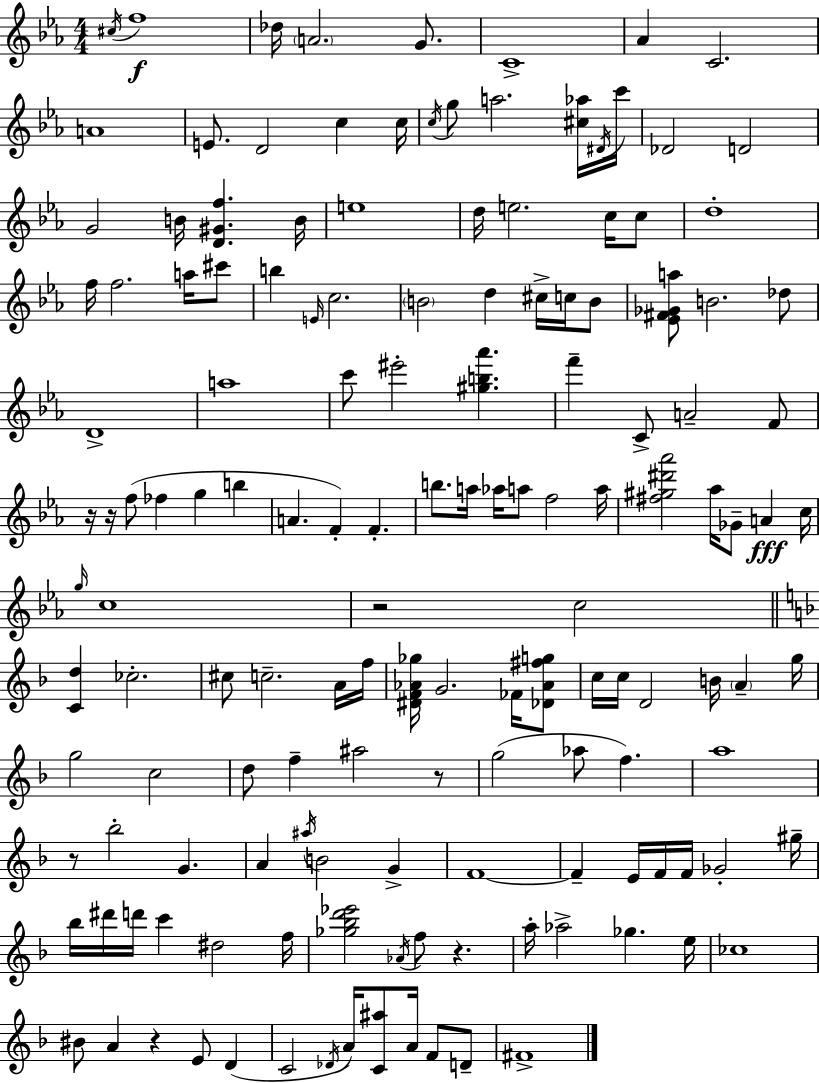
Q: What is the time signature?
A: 4/4